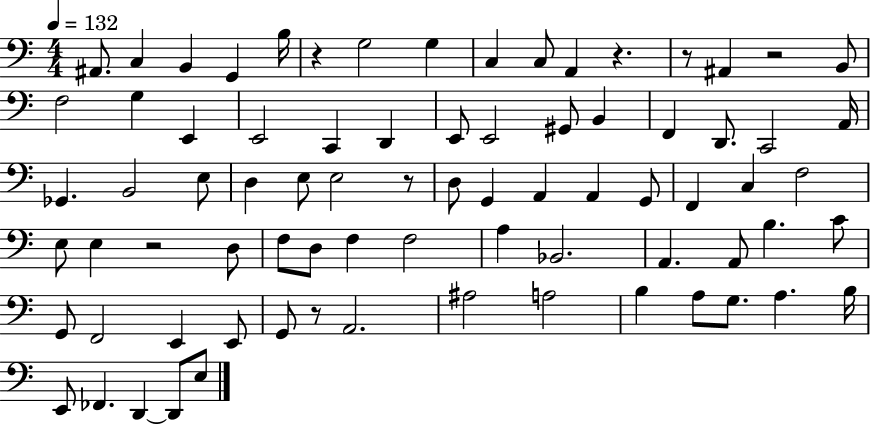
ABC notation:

X:1
T:
M:4/4
L:1/8
Q:1/4=132
K:C clef=bass
^A,,3/2 C,2 B,,2 G,,2 B,/2 | z2 G,4 G,2 | C,2 C, A,,2 z3 | z ^A,,2 z4 B,, |
F,4 G,2 E,,2 | E,,4 C,,2 D,,2 | E,, E,,4 ^G,, B,,2 | F,,2 D,,3/2 C,,4 A,,/2 |
_G,,3 B,,4 E, | D,2 E, E,4 z | D, G,,2 A,,2 A,,2 G,, | F,,2 C,2 F,4 |
E, E,2 z4 D, | F, D, F,2 F,4 | A,2 _B,,6 | A,,3 A,, B,3 C |
G,, F,,4 E,,2 E,, | G,, z A,,6 | ^A,4 =A,4 | B,2 A, G,3/2 A,3 B,/2 |
E,, _F,,3 D,,2- D,, E, |]